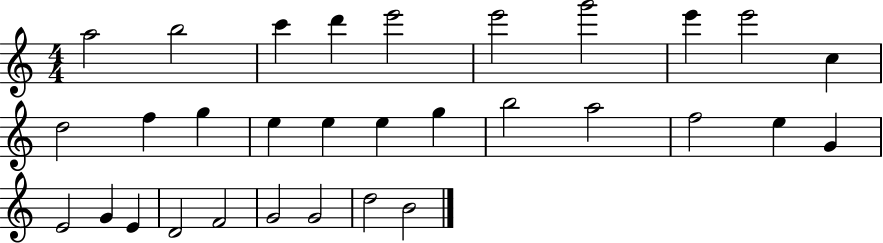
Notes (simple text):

A5/h B5/h C6/q D6/q E6/h E6/h G6/h E6/q E6/h C5/q D5/h F5/q G5/q E5/q E5/q E5/q G5/q B5/h A5/h F5/h E5/q G4/q E4/h G4/q E4/q D4/h F4/h G4/h G4/h D5/h B4/h